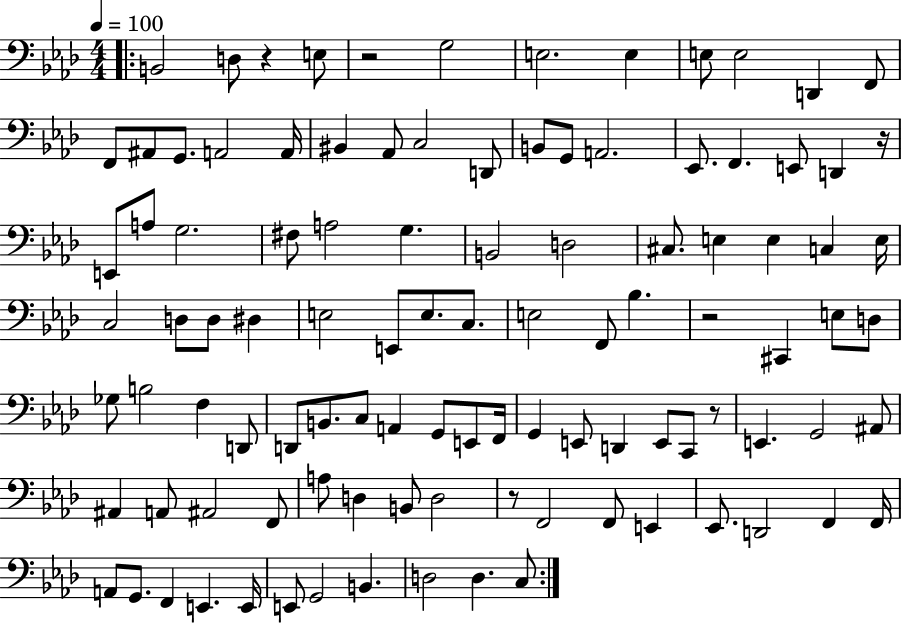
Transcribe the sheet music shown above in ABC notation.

X:1
T:
M:4/4
L:1/8
Q:1/4=100
K:Ab clef=bass
|: =B,,4 =D, z2 =E, | z4 G,4 | =E,6 =E,2 | =E, =E,4 =D,,2 F,, |
F,, ^A,, G,,3/2 =A,,4 =A,,/2 | ^B,,2 A,, C,4 =D,, | =B,, G,, =A,,6 | E,,3/2 F,,3 =E,, =D,,2 z/2 |
=E,, =A, G,6 | ^F, =A,4 G,3 | =B,,4 =D,4 | ^C,3/2 =E,2 =E,2 =C,2 =E,/2 |
C,4 =D, =D, ^D,2 | =E,4 =E,, =E,3/2 C,3/2 | =E,4 F,, B,3 | z4 ^C,,2 =E, =D, |
_G, =B,4 F,2 =D,, | =D,, =B,,3/2 C, =A,,2 G,, =E,, F,,/2 | G,,2 =E,, =D,,2 =E,, C,, z | =E,,3 G,,4 ^A,, |
^A,,2 =A,, ^A,,4 F,, | =A, =D,2 =B,, =D,4 | z F,,4 F,, =E,,2 | E,,3/2 =D,,4 F,,2 F,,/2 |
=A,, G,,3/2 F,,2 =E,,3 =E,,/2 | =E,, G,,4 =B,,3 | =D,4 =D,3 C, :|